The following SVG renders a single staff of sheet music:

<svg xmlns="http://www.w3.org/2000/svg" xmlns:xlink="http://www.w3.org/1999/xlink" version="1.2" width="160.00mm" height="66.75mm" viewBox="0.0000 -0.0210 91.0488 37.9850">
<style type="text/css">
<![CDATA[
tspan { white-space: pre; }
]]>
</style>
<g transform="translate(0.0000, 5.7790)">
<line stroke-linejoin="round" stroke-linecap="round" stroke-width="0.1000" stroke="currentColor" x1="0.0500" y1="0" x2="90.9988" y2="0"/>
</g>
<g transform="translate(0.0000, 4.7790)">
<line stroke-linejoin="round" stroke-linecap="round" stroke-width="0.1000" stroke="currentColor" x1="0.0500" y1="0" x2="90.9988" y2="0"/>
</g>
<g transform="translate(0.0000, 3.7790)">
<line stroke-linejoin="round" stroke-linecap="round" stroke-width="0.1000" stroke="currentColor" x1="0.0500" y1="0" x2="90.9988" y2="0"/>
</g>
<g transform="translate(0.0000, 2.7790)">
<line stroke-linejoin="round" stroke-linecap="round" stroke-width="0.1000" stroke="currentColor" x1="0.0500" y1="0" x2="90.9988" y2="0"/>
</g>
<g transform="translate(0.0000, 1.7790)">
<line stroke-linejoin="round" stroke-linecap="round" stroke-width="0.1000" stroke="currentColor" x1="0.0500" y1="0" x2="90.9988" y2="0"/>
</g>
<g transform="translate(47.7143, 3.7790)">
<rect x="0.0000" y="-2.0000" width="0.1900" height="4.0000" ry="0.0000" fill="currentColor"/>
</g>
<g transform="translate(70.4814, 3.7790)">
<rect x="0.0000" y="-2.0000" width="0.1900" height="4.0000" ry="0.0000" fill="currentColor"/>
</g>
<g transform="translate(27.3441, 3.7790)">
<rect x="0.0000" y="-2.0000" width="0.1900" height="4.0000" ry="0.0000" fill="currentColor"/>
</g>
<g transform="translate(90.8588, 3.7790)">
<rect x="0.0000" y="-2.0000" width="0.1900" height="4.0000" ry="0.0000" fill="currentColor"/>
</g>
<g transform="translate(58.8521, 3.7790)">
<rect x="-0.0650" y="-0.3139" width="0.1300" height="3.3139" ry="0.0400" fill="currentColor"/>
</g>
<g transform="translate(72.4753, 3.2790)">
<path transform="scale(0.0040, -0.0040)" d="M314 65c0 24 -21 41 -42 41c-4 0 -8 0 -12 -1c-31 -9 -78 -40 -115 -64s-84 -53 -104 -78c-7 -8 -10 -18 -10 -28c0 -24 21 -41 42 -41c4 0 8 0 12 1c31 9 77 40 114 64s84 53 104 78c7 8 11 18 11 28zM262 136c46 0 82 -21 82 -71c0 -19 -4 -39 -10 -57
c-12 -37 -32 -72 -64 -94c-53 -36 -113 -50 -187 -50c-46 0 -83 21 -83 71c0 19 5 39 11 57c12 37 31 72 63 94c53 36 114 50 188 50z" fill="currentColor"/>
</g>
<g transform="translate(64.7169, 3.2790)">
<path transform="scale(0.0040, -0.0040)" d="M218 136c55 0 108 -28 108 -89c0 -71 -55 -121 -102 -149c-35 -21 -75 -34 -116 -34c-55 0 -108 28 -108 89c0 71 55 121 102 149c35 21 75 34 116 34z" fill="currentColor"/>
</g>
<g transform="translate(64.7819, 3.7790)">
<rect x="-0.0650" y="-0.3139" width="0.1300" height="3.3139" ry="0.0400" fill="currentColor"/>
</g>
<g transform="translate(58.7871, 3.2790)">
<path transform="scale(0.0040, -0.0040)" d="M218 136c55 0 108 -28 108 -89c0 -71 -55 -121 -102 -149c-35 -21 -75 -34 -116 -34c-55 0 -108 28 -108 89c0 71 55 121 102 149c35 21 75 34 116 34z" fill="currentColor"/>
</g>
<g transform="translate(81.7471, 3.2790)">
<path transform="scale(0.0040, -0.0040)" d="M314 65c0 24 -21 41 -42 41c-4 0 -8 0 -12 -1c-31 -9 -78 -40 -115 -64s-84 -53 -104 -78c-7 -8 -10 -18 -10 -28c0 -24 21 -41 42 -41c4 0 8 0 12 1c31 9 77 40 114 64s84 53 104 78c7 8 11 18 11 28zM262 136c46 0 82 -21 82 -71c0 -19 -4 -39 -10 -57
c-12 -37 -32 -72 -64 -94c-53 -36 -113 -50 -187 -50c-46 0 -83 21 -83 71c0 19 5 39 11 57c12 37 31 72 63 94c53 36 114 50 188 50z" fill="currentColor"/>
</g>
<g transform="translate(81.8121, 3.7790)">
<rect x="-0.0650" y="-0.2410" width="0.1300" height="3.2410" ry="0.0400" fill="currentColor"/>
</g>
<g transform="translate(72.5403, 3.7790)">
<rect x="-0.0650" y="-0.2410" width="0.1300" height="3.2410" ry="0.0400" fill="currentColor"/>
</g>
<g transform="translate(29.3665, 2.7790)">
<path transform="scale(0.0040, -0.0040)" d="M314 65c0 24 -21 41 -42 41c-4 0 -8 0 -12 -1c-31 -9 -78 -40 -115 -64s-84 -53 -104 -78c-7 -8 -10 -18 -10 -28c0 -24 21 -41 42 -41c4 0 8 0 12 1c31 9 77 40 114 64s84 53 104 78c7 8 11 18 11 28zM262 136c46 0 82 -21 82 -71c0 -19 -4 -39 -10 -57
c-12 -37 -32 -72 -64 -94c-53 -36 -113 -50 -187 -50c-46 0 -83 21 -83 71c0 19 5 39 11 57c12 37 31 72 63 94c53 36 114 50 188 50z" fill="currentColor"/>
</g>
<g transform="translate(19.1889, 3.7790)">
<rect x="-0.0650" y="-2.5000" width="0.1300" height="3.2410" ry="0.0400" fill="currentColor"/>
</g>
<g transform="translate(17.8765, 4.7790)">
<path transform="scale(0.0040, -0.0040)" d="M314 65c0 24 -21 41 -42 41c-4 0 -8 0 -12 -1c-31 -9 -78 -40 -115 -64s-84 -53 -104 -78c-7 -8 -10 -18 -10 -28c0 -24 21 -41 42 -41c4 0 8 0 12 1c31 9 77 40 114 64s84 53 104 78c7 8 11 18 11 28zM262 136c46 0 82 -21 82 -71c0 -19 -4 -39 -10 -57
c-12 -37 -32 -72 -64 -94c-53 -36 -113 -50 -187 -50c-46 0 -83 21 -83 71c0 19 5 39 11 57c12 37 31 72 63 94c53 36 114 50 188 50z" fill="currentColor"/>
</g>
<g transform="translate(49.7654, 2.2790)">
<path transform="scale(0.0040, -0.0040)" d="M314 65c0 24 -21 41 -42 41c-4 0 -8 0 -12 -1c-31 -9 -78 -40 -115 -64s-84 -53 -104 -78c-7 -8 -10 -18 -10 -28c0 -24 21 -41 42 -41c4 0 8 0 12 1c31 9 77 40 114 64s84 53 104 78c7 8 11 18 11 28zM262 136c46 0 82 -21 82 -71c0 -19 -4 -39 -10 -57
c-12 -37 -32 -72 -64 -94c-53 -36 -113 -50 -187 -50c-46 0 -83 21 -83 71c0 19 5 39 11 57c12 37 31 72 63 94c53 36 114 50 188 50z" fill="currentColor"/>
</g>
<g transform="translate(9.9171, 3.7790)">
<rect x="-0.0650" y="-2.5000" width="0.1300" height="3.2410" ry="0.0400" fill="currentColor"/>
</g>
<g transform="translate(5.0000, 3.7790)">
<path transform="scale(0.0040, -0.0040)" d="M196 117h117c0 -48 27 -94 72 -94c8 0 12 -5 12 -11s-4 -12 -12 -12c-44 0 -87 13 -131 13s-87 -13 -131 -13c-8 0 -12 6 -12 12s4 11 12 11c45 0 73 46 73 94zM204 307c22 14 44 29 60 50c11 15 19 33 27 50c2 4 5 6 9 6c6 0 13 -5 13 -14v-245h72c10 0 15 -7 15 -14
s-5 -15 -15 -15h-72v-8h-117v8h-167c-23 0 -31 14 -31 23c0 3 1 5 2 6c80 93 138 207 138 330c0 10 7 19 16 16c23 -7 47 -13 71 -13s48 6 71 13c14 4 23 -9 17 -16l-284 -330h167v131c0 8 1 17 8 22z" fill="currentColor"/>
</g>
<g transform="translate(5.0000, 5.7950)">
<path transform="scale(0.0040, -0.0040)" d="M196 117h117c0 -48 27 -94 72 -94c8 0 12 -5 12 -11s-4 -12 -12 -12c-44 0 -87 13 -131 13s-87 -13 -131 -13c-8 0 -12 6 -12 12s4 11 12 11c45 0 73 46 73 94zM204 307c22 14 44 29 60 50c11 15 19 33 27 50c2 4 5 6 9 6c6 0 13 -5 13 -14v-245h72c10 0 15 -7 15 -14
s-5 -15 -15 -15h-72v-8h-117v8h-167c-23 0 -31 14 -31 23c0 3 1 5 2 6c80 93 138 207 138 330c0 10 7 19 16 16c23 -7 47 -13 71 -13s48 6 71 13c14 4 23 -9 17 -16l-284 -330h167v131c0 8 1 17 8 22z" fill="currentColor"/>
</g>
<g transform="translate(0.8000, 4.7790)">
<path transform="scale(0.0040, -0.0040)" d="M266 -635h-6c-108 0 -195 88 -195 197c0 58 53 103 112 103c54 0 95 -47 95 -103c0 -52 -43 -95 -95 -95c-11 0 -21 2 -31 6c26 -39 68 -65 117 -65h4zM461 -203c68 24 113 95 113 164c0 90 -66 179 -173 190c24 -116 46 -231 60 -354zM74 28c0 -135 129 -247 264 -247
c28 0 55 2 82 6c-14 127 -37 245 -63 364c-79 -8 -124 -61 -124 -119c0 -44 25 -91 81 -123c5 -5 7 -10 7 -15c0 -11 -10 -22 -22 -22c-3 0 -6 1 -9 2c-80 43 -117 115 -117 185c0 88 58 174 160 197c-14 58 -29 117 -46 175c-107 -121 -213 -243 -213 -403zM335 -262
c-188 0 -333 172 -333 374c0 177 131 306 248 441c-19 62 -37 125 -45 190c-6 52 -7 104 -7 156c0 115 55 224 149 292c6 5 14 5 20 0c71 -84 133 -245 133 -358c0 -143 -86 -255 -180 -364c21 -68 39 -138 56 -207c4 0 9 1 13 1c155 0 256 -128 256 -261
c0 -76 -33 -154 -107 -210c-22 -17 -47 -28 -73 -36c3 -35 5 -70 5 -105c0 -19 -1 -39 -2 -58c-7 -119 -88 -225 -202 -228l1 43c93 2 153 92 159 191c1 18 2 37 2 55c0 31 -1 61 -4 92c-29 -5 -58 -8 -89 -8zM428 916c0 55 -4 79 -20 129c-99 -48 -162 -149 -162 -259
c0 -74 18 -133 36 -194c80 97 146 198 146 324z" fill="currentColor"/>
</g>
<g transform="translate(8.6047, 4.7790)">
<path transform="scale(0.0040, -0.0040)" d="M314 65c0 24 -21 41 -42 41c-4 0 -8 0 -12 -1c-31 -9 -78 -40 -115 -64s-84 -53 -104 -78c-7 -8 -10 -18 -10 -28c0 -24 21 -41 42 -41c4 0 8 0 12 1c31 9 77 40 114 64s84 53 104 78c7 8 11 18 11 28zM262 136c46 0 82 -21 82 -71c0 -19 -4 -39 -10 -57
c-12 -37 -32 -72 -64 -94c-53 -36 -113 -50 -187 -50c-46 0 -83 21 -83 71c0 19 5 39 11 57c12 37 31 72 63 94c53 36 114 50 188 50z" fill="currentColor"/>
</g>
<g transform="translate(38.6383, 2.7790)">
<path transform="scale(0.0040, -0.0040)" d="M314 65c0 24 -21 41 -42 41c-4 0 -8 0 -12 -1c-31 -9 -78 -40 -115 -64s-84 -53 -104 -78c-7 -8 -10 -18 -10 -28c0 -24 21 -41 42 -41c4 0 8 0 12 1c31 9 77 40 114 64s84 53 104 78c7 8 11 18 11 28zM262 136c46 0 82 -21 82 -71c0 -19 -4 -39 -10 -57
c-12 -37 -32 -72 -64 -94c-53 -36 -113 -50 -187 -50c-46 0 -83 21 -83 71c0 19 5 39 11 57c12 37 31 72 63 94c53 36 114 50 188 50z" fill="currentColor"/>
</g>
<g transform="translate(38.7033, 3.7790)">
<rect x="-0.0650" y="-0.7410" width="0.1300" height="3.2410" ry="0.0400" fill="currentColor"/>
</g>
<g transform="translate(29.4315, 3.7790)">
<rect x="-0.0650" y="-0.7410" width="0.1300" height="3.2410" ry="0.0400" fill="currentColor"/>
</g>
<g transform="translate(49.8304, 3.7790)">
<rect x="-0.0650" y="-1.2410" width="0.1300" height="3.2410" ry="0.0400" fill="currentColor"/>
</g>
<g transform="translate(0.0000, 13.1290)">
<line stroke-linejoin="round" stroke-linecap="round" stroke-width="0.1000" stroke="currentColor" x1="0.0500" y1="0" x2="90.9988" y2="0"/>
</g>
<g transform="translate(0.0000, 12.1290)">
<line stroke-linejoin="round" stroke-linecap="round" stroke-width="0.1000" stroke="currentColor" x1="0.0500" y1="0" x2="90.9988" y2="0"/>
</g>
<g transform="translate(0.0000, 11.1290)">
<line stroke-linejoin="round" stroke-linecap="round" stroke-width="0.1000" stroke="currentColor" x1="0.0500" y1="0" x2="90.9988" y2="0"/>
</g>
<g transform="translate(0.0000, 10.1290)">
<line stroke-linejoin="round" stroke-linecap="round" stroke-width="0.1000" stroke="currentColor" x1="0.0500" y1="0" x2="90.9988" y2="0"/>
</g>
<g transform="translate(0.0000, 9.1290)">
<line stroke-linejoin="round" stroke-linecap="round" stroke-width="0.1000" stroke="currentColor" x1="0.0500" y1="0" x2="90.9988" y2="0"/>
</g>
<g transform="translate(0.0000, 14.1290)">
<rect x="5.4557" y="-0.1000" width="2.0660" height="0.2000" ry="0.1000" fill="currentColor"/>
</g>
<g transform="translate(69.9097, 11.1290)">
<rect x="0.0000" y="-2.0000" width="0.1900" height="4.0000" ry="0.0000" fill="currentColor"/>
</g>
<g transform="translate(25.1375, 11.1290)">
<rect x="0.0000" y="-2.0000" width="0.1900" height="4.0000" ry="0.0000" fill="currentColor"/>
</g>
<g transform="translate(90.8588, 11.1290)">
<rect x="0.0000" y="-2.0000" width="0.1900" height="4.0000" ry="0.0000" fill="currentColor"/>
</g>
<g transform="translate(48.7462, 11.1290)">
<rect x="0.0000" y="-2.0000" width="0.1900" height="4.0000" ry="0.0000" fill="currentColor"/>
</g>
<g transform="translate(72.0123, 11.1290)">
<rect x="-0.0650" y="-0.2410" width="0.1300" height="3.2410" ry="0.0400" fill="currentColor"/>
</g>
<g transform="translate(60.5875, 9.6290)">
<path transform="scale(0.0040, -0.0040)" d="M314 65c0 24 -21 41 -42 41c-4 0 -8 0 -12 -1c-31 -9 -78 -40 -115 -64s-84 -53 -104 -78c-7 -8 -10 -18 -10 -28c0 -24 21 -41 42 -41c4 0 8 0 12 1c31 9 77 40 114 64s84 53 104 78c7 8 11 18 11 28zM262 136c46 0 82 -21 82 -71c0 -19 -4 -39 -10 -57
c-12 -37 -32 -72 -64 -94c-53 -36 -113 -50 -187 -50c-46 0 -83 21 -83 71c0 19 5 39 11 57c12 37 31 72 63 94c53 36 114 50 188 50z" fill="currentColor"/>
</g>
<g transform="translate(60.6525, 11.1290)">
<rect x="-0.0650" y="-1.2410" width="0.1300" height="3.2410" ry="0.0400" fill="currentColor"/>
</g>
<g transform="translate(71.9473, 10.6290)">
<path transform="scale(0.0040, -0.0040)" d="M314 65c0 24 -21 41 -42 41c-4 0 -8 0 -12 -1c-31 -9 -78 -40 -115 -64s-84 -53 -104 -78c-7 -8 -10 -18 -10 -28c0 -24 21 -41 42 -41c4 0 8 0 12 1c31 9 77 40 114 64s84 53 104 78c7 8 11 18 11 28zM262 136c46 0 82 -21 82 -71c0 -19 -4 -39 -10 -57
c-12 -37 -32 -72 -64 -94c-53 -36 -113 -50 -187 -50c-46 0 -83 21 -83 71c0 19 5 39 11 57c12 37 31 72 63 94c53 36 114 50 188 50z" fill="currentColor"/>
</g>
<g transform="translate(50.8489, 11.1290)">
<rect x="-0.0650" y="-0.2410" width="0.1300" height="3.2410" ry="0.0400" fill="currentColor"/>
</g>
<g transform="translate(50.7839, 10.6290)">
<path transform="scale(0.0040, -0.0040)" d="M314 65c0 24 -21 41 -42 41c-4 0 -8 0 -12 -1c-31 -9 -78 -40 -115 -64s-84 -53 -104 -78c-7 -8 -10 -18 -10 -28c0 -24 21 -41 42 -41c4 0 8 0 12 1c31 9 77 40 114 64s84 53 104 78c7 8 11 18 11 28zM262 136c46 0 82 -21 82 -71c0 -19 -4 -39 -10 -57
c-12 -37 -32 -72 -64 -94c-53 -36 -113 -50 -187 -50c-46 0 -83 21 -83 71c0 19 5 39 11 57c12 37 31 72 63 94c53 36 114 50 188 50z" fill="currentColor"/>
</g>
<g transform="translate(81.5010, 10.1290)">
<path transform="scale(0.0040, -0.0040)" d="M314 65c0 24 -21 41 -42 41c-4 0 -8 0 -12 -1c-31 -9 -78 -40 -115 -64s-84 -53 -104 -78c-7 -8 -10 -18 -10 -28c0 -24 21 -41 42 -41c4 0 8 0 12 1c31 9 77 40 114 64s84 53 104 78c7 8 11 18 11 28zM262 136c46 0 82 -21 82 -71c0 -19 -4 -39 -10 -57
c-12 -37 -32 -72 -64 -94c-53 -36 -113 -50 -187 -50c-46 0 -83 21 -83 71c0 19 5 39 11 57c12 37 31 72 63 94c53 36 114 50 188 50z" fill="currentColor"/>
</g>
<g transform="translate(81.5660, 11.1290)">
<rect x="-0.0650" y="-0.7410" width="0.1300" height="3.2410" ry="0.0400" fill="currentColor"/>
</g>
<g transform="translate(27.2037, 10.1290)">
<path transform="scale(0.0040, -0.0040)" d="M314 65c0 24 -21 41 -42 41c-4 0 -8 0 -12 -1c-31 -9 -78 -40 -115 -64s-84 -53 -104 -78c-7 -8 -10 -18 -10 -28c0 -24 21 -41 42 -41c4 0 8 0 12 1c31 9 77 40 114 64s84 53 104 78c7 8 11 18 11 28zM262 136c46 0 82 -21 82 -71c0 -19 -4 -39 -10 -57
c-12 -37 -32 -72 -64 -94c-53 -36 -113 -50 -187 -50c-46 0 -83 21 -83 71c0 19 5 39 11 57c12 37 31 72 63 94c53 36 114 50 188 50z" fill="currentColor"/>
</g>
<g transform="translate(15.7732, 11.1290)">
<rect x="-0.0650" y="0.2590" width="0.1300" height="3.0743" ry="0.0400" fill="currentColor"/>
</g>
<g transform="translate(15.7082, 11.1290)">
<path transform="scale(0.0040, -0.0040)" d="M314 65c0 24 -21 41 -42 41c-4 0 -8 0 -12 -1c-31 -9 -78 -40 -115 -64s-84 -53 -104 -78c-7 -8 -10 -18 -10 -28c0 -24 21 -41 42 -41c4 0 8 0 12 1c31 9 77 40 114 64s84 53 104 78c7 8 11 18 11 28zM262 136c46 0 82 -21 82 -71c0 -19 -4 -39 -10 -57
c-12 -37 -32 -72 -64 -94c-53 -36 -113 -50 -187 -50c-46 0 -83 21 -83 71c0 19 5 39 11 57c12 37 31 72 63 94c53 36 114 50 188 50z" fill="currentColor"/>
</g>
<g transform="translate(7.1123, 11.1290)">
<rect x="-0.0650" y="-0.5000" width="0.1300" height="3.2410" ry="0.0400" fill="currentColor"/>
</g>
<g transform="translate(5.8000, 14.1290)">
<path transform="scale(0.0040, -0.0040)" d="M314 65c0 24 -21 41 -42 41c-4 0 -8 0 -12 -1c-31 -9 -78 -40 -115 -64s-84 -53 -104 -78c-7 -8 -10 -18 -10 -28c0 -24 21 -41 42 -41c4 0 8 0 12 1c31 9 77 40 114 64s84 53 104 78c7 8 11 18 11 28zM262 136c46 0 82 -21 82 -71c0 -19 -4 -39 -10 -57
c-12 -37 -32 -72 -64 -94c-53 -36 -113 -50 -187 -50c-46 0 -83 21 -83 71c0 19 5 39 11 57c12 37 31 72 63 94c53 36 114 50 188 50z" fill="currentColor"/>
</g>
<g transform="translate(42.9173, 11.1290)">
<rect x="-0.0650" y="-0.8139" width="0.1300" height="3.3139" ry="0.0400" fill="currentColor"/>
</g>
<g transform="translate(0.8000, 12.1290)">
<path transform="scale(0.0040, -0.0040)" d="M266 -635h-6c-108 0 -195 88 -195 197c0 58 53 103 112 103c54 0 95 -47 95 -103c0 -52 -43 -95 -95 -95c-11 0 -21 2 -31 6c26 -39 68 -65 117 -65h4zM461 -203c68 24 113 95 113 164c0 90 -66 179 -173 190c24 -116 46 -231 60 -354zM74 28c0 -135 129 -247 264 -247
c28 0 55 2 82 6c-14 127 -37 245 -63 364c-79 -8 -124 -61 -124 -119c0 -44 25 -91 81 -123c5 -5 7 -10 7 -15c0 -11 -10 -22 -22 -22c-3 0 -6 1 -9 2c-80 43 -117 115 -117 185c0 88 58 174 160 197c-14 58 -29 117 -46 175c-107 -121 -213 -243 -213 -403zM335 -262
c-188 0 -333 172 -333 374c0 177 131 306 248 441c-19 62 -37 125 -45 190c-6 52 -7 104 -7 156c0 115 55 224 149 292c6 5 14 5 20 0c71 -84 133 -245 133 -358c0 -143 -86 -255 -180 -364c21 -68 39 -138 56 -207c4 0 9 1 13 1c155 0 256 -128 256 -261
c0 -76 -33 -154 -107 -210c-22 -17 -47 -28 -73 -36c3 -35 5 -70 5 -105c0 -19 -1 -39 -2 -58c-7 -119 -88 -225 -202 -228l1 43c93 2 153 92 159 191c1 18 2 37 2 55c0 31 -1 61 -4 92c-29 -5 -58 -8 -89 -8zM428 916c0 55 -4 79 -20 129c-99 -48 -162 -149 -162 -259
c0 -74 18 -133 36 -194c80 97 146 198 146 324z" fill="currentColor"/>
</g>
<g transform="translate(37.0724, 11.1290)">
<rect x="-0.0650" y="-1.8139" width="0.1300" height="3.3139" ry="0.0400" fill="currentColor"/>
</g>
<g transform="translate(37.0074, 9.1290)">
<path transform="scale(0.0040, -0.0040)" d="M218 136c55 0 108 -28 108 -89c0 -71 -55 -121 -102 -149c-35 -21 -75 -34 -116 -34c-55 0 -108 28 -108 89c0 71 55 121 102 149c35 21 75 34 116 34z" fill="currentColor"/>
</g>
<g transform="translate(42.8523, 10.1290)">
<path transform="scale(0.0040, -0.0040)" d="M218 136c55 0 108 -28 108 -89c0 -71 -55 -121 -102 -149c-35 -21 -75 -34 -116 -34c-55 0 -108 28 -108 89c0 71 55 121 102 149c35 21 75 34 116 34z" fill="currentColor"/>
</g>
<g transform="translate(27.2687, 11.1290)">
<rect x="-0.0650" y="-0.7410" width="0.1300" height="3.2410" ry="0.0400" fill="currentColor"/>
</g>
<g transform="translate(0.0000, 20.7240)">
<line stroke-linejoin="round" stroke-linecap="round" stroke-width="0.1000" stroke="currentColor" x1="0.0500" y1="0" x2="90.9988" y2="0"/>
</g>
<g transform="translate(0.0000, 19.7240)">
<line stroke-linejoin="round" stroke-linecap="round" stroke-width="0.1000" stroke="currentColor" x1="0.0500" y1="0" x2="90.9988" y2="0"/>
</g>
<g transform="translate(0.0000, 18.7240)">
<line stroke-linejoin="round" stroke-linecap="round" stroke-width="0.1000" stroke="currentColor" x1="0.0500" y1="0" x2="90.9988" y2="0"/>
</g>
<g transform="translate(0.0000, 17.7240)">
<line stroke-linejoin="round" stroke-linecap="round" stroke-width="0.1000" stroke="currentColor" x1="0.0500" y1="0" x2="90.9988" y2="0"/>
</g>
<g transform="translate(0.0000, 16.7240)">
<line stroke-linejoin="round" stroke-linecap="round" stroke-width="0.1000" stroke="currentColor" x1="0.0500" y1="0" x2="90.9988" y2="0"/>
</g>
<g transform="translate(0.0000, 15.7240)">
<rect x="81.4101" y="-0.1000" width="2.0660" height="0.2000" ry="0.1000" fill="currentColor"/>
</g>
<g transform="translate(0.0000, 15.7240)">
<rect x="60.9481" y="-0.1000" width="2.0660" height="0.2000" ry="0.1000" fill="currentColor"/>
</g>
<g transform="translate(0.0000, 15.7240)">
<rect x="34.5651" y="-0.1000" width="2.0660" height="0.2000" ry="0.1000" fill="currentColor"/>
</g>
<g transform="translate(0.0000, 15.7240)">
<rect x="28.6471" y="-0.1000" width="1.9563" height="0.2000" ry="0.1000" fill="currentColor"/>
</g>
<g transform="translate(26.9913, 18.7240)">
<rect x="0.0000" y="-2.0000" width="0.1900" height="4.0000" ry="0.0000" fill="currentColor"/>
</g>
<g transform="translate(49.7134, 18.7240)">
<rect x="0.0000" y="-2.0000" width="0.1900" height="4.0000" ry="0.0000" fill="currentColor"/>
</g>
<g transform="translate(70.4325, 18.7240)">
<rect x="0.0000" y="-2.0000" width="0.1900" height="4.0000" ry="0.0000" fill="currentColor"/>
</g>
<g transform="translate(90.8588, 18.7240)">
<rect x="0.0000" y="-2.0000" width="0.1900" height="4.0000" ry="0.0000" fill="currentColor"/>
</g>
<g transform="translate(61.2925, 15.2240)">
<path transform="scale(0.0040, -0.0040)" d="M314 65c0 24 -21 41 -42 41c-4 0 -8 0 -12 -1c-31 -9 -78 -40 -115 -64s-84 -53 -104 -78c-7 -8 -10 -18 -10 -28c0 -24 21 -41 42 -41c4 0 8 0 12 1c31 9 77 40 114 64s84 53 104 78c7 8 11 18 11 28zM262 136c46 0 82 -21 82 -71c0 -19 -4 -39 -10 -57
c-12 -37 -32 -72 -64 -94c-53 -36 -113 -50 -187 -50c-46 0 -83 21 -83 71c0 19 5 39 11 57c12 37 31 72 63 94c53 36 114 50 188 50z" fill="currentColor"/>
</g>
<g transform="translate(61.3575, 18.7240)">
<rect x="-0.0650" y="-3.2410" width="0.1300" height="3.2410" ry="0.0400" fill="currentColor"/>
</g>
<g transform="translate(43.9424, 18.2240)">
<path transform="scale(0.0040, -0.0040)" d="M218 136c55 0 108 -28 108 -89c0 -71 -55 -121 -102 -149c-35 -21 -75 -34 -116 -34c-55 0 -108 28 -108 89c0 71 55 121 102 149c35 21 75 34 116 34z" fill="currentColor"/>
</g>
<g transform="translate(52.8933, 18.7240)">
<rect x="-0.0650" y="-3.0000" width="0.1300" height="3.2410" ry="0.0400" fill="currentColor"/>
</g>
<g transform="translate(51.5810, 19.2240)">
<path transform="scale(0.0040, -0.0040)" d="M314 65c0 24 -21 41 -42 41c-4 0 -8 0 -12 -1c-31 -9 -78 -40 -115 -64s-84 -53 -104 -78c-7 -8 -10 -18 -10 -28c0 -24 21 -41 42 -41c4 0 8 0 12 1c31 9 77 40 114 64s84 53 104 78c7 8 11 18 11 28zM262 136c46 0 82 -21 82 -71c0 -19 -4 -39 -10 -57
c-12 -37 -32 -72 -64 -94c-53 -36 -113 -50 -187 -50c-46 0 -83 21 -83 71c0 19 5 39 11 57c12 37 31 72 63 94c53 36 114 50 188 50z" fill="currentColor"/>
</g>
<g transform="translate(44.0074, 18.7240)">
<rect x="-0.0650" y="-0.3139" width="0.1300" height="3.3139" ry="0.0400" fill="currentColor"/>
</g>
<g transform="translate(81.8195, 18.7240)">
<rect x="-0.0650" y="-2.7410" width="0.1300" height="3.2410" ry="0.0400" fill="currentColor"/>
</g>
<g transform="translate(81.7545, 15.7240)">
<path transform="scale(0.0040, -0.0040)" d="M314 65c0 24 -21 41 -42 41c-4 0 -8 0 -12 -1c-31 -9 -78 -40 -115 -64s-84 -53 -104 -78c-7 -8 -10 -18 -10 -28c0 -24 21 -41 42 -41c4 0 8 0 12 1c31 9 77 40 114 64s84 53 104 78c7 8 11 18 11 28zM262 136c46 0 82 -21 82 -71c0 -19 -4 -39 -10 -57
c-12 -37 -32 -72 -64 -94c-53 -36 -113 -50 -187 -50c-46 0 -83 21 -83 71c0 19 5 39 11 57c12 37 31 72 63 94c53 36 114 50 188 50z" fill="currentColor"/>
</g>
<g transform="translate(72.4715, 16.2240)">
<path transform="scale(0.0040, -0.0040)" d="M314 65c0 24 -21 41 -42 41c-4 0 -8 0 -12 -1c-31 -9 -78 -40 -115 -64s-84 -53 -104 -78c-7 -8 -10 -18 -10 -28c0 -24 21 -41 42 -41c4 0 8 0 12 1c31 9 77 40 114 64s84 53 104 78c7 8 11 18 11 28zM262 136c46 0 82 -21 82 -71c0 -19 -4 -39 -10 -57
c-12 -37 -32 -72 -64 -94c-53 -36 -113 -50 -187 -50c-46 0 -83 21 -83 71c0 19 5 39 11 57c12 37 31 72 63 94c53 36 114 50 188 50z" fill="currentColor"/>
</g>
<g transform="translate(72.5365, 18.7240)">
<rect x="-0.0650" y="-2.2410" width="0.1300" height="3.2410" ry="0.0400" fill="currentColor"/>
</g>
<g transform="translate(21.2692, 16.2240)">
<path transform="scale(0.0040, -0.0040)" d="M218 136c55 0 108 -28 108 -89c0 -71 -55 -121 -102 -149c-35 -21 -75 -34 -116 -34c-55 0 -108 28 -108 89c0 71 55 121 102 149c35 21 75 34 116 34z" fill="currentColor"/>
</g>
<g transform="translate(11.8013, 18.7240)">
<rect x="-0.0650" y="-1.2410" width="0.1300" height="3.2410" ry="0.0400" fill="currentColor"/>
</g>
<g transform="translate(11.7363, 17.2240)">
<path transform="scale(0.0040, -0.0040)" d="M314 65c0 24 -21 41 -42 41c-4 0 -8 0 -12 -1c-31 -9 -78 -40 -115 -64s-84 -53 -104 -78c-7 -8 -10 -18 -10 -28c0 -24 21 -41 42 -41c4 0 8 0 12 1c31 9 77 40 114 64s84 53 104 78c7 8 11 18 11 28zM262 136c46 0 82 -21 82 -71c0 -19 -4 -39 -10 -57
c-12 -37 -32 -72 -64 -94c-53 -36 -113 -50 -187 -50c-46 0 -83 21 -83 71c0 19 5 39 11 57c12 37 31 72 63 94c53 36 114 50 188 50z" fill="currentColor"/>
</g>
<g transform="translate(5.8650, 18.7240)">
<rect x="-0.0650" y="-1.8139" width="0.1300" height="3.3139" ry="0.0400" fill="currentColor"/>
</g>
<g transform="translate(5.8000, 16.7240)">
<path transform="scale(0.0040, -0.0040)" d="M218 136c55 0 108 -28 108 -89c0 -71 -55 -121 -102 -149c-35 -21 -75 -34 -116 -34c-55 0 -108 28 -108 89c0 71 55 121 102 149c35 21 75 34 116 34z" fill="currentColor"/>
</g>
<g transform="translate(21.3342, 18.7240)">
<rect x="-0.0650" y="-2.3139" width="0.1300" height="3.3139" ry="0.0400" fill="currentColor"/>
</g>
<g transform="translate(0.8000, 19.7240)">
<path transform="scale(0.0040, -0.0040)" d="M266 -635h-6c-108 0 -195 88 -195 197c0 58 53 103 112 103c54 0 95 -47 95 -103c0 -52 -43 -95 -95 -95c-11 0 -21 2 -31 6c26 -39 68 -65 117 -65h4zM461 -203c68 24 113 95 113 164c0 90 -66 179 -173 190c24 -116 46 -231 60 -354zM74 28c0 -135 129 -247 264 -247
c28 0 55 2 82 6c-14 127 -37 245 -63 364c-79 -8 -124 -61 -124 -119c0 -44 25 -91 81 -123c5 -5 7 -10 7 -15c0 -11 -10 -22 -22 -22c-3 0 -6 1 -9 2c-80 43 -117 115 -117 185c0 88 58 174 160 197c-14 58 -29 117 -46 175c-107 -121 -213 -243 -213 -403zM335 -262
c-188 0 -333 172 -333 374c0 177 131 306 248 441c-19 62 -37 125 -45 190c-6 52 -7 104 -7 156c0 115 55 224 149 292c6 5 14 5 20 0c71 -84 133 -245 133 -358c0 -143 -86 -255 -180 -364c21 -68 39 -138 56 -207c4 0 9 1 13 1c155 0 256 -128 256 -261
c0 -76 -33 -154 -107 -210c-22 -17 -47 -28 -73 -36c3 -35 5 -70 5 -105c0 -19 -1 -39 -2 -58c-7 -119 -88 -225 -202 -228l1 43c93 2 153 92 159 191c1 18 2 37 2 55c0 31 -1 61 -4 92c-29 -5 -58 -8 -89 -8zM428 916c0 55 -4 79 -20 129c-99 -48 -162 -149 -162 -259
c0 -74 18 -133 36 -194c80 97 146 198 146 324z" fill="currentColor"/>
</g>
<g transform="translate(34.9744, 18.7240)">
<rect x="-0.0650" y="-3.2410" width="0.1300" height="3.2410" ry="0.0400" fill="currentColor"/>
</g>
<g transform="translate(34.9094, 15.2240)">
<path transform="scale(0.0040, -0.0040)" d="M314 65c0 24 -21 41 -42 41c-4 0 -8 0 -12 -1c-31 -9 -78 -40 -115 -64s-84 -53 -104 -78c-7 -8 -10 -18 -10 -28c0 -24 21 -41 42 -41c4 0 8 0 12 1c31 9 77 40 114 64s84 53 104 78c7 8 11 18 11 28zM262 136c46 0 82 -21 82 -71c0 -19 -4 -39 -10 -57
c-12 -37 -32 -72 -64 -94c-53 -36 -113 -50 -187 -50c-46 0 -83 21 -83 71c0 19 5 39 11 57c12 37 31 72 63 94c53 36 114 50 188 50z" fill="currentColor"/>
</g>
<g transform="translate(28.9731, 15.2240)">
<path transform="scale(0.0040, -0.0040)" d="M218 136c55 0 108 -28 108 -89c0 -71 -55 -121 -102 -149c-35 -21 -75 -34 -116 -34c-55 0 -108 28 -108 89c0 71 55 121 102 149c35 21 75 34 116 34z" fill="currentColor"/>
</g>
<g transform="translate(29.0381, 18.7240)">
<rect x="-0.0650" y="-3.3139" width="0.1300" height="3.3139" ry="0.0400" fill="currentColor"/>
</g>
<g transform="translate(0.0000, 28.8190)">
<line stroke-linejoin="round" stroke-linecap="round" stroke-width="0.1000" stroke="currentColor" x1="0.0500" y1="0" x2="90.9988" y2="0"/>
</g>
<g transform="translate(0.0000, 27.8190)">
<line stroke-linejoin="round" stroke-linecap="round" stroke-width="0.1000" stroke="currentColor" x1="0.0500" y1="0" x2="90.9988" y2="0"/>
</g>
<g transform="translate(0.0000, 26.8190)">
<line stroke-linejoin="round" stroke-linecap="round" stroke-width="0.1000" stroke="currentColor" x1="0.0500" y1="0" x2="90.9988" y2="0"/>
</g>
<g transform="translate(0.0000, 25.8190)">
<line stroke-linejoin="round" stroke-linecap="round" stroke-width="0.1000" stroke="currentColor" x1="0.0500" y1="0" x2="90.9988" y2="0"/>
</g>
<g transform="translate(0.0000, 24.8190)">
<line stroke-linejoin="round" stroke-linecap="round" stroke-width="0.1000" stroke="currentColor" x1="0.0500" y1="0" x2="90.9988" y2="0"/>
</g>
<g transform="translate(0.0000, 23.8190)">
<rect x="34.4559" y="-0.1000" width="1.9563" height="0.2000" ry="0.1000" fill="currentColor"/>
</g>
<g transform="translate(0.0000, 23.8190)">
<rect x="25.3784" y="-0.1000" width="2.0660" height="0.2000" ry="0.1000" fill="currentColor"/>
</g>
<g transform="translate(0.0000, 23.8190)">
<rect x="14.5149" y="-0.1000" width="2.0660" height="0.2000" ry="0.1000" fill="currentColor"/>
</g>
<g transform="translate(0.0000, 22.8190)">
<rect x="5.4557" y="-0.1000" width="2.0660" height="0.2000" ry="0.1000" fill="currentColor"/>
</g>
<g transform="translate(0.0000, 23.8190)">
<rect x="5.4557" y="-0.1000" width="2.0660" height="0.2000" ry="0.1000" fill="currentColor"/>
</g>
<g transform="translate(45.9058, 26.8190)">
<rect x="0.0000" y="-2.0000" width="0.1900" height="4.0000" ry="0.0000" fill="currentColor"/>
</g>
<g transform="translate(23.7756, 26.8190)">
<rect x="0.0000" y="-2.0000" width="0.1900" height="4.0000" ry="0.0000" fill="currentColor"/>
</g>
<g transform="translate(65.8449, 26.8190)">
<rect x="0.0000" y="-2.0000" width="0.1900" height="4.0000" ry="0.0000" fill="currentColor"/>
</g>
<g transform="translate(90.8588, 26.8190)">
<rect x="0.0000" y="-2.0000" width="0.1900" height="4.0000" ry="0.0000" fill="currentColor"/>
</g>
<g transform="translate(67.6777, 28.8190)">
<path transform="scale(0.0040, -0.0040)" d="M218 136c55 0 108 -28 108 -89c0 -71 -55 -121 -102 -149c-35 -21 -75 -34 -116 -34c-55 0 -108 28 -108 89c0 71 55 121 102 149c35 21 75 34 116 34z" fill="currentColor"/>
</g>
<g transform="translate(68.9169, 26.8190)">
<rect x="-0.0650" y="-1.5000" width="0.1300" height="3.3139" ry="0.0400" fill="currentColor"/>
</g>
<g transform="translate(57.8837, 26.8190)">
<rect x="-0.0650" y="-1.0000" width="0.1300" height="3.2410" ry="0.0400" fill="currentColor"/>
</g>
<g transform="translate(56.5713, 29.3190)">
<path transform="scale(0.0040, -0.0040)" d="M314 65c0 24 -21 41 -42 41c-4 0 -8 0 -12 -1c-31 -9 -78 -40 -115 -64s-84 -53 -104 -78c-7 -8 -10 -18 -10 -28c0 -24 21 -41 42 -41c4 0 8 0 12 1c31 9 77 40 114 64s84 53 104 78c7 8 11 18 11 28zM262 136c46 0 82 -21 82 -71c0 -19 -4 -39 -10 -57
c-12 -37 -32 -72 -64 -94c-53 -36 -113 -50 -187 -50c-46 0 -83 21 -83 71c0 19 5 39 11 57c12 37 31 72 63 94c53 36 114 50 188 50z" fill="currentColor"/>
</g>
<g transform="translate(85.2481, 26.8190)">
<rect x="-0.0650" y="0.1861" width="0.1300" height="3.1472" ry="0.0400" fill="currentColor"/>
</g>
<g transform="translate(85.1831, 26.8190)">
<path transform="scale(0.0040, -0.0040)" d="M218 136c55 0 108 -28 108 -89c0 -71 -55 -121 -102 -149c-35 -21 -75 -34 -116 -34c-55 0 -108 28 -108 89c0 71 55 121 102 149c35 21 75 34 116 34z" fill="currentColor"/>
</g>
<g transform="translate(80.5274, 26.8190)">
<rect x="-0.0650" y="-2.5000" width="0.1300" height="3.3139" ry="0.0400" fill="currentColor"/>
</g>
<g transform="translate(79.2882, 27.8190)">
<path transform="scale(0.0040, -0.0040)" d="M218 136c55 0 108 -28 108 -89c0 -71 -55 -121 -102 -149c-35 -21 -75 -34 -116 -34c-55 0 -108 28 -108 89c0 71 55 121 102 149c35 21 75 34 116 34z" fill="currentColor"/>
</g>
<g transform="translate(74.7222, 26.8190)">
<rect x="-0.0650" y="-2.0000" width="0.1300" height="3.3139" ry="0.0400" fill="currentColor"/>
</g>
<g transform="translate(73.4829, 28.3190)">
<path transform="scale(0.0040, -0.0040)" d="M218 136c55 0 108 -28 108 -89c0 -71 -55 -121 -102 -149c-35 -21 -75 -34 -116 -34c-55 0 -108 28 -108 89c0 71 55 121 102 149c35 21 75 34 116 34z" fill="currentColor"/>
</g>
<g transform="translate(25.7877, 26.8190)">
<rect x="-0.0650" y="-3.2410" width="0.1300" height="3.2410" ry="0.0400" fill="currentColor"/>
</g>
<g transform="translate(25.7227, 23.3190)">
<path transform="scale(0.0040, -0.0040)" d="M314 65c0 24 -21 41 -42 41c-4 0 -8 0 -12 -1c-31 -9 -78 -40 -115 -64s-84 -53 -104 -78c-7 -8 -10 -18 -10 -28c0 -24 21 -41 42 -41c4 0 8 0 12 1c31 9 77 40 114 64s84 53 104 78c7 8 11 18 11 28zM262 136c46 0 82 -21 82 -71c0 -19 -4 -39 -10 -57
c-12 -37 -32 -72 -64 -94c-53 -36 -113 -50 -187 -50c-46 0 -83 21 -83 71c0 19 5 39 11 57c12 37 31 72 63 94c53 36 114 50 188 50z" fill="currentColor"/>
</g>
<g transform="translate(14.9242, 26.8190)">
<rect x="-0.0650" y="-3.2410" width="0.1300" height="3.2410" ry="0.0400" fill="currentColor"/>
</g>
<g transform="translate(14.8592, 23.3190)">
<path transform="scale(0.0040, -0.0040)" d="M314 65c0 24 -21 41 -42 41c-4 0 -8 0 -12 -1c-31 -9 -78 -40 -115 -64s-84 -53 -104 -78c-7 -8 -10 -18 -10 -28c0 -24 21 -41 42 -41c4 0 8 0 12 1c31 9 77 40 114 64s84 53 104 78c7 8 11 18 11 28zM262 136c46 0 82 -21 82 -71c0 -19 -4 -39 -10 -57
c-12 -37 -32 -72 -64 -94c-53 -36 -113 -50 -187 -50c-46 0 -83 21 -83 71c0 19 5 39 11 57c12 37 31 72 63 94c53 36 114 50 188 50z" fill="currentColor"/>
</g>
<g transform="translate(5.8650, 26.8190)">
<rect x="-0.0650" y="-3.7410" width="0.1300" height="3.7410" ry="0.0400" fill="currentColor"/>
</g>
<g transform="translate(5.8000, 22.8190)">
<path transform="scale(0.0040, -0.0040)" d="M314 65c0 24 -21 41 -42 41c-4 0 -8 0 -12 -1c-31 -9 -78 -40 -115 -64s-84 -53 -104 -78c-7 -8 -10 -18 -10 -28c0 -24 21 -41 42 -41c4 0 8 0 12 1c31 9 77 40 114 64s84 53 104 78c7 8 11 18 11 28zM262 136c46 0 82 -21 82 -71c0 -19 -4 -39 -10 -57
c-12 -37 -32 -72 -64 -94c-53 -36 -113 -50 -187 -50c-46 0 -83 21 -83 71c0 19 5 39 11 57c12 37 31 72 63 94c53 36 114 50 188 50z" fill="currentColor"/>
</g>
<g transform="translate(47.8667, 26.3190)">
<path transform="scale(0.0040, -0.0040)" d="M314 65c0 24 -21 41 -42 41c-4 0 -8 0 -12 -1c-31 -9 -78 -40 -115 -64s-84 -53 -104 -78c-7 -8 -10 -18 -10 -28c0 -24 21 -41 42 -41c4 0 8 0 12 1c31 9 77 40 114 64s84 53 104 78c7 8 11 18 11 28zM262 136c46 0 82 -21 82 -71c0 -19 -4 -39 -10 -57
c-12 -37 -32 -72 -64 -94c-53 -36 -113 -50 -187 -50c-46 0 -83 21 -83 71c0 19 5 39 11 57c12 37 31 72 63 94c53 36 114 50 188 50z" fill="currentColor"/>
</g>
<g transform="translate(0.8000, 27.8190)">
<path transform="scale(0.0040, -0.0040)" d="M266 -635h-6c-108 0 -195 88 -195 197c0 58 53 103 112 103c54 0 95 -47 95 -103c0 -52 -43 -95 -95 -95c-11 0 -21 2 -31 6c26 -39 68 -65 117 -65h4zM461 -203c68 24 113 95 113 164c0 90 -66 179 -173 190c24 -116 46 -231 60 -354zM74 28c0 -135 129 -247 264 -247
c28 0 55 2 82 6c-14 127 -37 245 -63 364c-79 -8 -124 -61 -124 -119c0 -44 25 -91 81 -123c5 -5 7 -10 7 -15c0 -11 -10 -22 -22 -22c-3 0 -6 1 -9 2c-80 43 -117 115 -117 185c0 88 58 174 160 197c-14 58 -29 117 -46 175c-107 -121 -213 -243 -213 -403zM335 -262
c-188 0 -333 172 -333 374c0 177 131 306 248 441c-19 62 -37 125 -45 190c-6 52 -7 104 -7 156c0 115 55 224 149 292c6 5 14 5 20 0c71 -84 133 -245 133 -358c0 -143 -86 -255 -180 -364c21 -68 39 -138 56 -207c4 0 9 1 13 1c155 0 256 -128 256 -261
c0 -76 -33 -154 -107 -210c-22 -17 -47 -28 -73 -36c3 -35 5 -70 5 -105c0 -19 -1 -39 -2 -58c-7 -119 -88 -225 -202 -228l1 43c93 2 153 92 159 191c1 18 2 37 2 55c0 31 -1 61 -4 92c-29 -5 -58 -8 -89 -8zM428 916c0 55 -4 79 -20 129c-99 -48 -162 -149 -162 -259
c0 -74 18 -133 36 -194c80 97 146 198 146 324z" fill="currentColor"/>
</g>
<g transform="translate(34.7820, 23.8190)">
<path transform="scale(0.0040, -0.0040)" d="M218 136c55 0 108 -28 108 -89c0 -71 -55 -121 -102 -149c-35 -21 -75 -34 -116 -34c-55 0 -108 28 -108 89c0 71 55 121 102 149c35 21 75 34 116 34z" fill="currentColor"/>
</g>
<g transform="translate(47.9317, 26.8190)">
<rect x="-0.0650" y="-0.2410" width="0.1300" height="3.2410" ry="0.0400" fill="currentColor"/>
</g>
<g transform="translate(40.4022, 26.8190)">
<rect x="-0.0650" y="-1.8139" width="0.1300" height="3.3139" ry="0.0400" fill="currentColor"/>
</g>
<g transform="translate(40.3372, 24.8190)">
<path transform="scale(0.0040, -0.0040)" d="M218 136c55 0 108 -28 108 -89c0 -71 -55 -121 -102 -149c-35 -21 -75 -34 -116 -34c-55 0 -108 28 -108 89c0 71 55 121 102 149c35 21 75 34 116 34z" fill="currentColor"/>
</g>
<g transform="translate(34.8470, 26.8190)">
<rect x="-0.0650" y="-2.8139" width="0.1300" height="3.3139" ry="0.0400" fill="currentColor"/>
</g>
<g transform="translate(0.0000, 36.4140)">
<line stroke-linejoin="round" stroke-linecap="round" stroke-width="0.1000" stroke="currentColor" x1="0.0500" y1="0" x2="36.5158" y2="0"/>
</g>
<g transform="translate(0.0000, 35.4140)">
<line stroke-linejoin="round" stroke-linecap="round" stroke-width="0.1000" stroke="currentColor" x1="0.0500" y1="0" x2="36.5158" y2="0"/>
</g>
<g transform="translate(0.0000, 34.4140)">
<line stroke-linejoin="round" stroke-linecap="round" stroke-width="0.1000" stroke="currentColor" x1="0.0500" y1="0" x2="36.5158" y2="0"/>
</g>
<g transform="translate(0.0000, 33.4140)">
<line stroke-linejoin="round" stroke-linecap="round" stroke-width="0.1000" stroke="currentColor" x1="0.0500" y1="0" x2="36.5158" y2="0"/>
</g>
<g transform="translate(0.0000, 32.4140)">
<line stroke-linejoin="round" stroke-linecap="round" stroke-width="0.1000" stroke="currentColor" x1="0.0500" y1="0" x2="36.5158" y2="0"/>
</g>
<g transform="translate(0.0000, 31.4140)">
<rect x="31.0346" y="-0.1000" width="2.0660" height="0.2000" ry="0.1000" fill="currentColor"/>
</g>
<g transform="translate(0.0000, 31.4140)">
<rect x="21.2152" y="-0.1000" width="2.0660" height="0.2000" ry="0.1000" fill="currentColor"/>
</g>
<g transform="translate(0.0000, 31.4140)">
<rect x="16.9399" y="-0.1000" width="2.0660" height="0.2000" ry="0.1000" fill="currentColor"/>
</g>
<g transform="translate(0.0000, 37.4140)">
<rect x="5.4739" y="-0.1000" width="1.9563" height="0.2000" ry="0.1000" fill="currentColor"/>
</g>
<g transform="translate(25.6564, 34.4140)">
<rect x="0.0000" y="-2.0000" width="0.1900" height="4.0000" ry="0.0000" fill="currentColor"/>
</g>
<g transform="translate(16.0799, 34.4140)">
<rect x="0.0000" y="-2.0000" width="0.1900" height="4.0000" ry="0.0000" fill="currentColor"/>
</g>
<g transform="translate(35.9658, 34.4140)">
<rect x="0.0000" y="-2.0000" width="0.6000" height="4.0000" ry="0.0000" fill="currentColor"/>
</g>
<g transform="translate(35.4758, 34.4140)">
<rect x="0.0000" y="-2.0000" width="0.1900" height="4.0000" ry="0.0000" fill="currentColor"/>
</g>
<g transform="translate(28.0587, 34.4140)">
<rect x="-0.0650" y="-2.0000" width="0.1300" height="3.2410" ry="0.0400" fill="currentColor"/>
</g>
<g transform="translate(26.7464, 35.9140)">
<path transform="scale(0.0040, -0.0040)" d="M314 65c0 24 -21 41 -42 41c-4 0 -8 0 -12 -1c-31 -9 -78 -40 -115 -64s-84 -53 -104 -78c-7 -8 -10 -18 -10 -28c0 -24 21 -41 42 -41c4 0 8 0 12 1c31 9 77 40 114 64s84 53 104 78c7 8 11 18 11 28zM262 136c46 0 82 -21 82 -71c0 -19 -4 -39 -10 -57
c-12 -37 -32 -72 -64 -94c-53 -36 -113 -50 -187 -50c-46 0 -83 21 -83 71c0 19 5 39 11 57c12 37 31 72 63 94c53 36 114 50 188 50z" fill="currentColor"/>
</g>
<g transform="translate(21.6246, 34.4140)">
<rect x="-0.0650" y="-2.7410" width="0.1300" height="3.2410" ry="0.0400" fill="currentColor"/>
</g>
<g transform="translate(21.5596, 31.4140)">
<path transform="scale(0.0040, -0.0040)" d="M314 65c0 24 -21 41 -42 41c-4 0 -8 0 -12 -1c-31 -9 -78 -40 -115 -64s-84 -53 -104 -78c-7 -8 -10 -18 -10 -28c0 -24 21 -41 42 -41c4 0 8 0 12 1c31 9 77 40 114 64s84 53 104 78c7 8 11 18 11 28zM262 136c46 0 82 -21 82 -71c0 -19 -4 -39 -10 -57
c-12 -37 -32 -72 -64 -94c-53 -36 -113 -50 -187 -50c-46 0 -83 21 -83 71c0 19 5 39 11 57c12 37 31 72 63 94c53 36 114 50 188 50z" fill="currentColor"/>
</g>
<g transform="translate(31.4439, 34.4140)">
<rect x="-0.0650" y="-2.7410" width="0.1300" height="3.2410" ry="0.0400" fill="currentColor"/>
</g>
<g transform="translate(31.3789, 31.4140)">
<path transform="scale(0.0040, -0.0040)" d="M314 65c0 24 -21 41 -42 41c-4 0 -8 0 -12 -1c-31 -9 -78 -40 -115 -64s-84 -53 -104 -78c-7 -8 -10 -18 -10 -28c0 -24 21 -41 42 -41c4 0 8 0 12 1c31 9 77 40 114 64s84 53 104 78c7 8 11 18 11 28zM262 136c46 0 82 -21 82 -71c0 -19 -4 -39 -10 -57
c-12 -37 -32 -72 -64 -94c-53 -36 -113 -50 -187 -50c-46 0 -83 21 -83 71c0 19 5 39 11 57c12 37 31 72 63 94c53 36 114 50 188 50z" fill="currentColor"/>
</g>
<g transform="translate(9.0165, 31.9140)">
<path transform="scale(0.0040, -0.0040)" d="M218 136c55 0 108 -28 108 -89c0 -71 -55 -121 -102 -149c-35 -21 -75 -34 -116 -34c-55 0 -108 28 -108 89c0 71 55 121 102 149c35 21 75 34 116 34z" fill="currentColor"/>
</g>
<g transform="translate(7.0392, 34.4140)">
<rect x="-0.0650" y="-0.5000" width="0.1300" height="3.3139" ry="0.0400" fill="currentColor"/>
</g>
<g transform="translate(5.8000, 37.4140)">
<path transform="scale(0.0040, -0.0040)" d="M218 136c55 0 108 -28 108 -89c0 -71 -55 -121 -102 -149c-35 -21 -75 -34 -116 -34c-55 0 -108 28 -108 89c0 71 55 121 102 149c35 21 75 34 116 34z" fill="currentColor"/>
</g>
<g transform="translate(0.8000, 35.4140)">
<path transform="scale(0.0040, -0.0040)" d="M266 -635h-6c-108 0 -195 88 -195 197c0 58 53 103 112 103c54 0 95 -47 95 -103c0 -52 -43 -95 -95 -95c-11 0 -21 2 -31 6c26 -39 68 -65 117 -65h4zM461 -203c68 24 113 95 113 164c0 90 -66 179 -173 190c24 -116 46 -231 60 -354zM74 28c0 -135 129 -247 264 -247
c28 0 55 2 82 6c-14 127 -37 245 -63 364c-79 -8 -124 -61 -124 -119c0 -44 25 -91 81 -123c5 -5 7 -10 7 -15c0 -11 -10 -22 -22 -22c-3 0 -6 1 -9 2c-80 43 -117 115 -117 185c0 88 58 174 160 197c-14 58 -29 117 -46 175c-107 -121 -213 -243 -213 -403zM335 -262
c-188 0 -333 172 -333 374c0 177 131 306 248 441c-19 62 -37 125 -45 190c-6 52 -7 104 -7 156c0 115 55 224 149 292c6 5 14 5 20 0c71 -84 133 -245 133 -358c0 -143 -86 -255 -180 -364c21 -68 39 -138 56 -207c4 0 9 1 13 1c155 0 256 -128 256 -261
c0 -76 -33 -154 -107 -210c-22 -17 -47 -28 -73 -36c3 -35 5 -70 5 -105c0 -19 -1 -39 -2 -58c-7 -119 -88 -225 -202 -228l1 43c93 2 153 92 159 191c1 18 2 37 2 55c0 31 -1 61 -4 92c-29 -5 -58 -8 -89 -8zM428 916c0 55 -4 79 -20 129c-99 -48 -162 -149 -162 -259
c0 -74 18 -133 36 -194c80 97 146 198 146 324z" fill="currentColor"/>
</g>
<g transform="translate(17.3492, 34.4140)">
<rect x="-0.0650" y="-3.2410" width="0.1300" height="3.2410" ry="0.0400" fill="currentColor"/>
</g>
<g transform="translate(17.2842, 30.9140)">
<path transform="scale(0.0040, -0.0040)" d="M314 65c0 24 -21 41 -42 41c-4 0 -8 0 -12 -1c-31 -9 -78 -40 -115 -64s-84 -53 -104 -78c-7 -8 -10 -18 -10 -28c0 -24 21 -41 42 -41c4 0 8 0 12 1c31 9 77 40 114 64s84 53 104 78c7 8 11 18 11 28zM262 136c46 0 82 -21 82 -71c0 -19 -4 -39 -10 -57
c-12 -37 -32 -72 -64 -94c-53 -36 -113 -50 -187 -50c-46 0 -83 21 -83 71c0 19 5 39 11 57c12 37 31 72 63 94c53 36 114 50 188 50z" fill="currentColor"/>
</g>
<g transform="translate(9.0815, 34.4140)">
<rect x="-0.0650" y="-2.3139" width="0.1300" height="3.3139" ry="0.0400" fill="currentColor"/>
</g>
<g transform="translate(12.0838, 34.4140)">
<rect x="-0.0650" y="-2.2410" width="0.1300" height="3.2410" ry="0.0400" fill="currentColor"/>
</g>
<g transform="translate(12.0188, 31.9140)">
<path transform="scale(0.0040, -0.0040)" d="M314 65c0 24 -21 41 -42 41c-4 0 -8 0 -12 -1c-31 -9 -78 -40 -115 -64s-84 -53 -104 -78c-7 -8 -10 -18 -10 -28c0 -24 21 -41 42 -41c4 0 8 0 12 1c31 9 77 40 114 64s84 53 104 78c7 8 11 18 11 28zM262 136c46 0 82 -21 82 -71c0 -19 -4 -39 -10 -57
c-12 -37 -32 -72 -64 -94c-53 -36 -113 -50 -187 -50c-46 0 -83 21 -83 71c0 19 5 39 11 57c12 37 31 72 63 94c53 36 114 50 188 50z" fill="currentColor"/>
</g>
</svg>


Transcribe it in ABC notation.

X:1
T:
M:4/4
L:1/8
K:C
G4 G4 | d4 d4 | e4 c2 c2 | c4 c4 |
C4 B4 | d4 f2 d2 | c4 e4 | c4 d4 |
f2 e4 g2 | b2 b4 c2 | A4 b4 | g4 a4 |
c'4 b4 | b4 a2 f2 | c4 D4 | E2 F2 G2 B2 |
C2 g2 g4 | b4 a4 | F4 a4 |]